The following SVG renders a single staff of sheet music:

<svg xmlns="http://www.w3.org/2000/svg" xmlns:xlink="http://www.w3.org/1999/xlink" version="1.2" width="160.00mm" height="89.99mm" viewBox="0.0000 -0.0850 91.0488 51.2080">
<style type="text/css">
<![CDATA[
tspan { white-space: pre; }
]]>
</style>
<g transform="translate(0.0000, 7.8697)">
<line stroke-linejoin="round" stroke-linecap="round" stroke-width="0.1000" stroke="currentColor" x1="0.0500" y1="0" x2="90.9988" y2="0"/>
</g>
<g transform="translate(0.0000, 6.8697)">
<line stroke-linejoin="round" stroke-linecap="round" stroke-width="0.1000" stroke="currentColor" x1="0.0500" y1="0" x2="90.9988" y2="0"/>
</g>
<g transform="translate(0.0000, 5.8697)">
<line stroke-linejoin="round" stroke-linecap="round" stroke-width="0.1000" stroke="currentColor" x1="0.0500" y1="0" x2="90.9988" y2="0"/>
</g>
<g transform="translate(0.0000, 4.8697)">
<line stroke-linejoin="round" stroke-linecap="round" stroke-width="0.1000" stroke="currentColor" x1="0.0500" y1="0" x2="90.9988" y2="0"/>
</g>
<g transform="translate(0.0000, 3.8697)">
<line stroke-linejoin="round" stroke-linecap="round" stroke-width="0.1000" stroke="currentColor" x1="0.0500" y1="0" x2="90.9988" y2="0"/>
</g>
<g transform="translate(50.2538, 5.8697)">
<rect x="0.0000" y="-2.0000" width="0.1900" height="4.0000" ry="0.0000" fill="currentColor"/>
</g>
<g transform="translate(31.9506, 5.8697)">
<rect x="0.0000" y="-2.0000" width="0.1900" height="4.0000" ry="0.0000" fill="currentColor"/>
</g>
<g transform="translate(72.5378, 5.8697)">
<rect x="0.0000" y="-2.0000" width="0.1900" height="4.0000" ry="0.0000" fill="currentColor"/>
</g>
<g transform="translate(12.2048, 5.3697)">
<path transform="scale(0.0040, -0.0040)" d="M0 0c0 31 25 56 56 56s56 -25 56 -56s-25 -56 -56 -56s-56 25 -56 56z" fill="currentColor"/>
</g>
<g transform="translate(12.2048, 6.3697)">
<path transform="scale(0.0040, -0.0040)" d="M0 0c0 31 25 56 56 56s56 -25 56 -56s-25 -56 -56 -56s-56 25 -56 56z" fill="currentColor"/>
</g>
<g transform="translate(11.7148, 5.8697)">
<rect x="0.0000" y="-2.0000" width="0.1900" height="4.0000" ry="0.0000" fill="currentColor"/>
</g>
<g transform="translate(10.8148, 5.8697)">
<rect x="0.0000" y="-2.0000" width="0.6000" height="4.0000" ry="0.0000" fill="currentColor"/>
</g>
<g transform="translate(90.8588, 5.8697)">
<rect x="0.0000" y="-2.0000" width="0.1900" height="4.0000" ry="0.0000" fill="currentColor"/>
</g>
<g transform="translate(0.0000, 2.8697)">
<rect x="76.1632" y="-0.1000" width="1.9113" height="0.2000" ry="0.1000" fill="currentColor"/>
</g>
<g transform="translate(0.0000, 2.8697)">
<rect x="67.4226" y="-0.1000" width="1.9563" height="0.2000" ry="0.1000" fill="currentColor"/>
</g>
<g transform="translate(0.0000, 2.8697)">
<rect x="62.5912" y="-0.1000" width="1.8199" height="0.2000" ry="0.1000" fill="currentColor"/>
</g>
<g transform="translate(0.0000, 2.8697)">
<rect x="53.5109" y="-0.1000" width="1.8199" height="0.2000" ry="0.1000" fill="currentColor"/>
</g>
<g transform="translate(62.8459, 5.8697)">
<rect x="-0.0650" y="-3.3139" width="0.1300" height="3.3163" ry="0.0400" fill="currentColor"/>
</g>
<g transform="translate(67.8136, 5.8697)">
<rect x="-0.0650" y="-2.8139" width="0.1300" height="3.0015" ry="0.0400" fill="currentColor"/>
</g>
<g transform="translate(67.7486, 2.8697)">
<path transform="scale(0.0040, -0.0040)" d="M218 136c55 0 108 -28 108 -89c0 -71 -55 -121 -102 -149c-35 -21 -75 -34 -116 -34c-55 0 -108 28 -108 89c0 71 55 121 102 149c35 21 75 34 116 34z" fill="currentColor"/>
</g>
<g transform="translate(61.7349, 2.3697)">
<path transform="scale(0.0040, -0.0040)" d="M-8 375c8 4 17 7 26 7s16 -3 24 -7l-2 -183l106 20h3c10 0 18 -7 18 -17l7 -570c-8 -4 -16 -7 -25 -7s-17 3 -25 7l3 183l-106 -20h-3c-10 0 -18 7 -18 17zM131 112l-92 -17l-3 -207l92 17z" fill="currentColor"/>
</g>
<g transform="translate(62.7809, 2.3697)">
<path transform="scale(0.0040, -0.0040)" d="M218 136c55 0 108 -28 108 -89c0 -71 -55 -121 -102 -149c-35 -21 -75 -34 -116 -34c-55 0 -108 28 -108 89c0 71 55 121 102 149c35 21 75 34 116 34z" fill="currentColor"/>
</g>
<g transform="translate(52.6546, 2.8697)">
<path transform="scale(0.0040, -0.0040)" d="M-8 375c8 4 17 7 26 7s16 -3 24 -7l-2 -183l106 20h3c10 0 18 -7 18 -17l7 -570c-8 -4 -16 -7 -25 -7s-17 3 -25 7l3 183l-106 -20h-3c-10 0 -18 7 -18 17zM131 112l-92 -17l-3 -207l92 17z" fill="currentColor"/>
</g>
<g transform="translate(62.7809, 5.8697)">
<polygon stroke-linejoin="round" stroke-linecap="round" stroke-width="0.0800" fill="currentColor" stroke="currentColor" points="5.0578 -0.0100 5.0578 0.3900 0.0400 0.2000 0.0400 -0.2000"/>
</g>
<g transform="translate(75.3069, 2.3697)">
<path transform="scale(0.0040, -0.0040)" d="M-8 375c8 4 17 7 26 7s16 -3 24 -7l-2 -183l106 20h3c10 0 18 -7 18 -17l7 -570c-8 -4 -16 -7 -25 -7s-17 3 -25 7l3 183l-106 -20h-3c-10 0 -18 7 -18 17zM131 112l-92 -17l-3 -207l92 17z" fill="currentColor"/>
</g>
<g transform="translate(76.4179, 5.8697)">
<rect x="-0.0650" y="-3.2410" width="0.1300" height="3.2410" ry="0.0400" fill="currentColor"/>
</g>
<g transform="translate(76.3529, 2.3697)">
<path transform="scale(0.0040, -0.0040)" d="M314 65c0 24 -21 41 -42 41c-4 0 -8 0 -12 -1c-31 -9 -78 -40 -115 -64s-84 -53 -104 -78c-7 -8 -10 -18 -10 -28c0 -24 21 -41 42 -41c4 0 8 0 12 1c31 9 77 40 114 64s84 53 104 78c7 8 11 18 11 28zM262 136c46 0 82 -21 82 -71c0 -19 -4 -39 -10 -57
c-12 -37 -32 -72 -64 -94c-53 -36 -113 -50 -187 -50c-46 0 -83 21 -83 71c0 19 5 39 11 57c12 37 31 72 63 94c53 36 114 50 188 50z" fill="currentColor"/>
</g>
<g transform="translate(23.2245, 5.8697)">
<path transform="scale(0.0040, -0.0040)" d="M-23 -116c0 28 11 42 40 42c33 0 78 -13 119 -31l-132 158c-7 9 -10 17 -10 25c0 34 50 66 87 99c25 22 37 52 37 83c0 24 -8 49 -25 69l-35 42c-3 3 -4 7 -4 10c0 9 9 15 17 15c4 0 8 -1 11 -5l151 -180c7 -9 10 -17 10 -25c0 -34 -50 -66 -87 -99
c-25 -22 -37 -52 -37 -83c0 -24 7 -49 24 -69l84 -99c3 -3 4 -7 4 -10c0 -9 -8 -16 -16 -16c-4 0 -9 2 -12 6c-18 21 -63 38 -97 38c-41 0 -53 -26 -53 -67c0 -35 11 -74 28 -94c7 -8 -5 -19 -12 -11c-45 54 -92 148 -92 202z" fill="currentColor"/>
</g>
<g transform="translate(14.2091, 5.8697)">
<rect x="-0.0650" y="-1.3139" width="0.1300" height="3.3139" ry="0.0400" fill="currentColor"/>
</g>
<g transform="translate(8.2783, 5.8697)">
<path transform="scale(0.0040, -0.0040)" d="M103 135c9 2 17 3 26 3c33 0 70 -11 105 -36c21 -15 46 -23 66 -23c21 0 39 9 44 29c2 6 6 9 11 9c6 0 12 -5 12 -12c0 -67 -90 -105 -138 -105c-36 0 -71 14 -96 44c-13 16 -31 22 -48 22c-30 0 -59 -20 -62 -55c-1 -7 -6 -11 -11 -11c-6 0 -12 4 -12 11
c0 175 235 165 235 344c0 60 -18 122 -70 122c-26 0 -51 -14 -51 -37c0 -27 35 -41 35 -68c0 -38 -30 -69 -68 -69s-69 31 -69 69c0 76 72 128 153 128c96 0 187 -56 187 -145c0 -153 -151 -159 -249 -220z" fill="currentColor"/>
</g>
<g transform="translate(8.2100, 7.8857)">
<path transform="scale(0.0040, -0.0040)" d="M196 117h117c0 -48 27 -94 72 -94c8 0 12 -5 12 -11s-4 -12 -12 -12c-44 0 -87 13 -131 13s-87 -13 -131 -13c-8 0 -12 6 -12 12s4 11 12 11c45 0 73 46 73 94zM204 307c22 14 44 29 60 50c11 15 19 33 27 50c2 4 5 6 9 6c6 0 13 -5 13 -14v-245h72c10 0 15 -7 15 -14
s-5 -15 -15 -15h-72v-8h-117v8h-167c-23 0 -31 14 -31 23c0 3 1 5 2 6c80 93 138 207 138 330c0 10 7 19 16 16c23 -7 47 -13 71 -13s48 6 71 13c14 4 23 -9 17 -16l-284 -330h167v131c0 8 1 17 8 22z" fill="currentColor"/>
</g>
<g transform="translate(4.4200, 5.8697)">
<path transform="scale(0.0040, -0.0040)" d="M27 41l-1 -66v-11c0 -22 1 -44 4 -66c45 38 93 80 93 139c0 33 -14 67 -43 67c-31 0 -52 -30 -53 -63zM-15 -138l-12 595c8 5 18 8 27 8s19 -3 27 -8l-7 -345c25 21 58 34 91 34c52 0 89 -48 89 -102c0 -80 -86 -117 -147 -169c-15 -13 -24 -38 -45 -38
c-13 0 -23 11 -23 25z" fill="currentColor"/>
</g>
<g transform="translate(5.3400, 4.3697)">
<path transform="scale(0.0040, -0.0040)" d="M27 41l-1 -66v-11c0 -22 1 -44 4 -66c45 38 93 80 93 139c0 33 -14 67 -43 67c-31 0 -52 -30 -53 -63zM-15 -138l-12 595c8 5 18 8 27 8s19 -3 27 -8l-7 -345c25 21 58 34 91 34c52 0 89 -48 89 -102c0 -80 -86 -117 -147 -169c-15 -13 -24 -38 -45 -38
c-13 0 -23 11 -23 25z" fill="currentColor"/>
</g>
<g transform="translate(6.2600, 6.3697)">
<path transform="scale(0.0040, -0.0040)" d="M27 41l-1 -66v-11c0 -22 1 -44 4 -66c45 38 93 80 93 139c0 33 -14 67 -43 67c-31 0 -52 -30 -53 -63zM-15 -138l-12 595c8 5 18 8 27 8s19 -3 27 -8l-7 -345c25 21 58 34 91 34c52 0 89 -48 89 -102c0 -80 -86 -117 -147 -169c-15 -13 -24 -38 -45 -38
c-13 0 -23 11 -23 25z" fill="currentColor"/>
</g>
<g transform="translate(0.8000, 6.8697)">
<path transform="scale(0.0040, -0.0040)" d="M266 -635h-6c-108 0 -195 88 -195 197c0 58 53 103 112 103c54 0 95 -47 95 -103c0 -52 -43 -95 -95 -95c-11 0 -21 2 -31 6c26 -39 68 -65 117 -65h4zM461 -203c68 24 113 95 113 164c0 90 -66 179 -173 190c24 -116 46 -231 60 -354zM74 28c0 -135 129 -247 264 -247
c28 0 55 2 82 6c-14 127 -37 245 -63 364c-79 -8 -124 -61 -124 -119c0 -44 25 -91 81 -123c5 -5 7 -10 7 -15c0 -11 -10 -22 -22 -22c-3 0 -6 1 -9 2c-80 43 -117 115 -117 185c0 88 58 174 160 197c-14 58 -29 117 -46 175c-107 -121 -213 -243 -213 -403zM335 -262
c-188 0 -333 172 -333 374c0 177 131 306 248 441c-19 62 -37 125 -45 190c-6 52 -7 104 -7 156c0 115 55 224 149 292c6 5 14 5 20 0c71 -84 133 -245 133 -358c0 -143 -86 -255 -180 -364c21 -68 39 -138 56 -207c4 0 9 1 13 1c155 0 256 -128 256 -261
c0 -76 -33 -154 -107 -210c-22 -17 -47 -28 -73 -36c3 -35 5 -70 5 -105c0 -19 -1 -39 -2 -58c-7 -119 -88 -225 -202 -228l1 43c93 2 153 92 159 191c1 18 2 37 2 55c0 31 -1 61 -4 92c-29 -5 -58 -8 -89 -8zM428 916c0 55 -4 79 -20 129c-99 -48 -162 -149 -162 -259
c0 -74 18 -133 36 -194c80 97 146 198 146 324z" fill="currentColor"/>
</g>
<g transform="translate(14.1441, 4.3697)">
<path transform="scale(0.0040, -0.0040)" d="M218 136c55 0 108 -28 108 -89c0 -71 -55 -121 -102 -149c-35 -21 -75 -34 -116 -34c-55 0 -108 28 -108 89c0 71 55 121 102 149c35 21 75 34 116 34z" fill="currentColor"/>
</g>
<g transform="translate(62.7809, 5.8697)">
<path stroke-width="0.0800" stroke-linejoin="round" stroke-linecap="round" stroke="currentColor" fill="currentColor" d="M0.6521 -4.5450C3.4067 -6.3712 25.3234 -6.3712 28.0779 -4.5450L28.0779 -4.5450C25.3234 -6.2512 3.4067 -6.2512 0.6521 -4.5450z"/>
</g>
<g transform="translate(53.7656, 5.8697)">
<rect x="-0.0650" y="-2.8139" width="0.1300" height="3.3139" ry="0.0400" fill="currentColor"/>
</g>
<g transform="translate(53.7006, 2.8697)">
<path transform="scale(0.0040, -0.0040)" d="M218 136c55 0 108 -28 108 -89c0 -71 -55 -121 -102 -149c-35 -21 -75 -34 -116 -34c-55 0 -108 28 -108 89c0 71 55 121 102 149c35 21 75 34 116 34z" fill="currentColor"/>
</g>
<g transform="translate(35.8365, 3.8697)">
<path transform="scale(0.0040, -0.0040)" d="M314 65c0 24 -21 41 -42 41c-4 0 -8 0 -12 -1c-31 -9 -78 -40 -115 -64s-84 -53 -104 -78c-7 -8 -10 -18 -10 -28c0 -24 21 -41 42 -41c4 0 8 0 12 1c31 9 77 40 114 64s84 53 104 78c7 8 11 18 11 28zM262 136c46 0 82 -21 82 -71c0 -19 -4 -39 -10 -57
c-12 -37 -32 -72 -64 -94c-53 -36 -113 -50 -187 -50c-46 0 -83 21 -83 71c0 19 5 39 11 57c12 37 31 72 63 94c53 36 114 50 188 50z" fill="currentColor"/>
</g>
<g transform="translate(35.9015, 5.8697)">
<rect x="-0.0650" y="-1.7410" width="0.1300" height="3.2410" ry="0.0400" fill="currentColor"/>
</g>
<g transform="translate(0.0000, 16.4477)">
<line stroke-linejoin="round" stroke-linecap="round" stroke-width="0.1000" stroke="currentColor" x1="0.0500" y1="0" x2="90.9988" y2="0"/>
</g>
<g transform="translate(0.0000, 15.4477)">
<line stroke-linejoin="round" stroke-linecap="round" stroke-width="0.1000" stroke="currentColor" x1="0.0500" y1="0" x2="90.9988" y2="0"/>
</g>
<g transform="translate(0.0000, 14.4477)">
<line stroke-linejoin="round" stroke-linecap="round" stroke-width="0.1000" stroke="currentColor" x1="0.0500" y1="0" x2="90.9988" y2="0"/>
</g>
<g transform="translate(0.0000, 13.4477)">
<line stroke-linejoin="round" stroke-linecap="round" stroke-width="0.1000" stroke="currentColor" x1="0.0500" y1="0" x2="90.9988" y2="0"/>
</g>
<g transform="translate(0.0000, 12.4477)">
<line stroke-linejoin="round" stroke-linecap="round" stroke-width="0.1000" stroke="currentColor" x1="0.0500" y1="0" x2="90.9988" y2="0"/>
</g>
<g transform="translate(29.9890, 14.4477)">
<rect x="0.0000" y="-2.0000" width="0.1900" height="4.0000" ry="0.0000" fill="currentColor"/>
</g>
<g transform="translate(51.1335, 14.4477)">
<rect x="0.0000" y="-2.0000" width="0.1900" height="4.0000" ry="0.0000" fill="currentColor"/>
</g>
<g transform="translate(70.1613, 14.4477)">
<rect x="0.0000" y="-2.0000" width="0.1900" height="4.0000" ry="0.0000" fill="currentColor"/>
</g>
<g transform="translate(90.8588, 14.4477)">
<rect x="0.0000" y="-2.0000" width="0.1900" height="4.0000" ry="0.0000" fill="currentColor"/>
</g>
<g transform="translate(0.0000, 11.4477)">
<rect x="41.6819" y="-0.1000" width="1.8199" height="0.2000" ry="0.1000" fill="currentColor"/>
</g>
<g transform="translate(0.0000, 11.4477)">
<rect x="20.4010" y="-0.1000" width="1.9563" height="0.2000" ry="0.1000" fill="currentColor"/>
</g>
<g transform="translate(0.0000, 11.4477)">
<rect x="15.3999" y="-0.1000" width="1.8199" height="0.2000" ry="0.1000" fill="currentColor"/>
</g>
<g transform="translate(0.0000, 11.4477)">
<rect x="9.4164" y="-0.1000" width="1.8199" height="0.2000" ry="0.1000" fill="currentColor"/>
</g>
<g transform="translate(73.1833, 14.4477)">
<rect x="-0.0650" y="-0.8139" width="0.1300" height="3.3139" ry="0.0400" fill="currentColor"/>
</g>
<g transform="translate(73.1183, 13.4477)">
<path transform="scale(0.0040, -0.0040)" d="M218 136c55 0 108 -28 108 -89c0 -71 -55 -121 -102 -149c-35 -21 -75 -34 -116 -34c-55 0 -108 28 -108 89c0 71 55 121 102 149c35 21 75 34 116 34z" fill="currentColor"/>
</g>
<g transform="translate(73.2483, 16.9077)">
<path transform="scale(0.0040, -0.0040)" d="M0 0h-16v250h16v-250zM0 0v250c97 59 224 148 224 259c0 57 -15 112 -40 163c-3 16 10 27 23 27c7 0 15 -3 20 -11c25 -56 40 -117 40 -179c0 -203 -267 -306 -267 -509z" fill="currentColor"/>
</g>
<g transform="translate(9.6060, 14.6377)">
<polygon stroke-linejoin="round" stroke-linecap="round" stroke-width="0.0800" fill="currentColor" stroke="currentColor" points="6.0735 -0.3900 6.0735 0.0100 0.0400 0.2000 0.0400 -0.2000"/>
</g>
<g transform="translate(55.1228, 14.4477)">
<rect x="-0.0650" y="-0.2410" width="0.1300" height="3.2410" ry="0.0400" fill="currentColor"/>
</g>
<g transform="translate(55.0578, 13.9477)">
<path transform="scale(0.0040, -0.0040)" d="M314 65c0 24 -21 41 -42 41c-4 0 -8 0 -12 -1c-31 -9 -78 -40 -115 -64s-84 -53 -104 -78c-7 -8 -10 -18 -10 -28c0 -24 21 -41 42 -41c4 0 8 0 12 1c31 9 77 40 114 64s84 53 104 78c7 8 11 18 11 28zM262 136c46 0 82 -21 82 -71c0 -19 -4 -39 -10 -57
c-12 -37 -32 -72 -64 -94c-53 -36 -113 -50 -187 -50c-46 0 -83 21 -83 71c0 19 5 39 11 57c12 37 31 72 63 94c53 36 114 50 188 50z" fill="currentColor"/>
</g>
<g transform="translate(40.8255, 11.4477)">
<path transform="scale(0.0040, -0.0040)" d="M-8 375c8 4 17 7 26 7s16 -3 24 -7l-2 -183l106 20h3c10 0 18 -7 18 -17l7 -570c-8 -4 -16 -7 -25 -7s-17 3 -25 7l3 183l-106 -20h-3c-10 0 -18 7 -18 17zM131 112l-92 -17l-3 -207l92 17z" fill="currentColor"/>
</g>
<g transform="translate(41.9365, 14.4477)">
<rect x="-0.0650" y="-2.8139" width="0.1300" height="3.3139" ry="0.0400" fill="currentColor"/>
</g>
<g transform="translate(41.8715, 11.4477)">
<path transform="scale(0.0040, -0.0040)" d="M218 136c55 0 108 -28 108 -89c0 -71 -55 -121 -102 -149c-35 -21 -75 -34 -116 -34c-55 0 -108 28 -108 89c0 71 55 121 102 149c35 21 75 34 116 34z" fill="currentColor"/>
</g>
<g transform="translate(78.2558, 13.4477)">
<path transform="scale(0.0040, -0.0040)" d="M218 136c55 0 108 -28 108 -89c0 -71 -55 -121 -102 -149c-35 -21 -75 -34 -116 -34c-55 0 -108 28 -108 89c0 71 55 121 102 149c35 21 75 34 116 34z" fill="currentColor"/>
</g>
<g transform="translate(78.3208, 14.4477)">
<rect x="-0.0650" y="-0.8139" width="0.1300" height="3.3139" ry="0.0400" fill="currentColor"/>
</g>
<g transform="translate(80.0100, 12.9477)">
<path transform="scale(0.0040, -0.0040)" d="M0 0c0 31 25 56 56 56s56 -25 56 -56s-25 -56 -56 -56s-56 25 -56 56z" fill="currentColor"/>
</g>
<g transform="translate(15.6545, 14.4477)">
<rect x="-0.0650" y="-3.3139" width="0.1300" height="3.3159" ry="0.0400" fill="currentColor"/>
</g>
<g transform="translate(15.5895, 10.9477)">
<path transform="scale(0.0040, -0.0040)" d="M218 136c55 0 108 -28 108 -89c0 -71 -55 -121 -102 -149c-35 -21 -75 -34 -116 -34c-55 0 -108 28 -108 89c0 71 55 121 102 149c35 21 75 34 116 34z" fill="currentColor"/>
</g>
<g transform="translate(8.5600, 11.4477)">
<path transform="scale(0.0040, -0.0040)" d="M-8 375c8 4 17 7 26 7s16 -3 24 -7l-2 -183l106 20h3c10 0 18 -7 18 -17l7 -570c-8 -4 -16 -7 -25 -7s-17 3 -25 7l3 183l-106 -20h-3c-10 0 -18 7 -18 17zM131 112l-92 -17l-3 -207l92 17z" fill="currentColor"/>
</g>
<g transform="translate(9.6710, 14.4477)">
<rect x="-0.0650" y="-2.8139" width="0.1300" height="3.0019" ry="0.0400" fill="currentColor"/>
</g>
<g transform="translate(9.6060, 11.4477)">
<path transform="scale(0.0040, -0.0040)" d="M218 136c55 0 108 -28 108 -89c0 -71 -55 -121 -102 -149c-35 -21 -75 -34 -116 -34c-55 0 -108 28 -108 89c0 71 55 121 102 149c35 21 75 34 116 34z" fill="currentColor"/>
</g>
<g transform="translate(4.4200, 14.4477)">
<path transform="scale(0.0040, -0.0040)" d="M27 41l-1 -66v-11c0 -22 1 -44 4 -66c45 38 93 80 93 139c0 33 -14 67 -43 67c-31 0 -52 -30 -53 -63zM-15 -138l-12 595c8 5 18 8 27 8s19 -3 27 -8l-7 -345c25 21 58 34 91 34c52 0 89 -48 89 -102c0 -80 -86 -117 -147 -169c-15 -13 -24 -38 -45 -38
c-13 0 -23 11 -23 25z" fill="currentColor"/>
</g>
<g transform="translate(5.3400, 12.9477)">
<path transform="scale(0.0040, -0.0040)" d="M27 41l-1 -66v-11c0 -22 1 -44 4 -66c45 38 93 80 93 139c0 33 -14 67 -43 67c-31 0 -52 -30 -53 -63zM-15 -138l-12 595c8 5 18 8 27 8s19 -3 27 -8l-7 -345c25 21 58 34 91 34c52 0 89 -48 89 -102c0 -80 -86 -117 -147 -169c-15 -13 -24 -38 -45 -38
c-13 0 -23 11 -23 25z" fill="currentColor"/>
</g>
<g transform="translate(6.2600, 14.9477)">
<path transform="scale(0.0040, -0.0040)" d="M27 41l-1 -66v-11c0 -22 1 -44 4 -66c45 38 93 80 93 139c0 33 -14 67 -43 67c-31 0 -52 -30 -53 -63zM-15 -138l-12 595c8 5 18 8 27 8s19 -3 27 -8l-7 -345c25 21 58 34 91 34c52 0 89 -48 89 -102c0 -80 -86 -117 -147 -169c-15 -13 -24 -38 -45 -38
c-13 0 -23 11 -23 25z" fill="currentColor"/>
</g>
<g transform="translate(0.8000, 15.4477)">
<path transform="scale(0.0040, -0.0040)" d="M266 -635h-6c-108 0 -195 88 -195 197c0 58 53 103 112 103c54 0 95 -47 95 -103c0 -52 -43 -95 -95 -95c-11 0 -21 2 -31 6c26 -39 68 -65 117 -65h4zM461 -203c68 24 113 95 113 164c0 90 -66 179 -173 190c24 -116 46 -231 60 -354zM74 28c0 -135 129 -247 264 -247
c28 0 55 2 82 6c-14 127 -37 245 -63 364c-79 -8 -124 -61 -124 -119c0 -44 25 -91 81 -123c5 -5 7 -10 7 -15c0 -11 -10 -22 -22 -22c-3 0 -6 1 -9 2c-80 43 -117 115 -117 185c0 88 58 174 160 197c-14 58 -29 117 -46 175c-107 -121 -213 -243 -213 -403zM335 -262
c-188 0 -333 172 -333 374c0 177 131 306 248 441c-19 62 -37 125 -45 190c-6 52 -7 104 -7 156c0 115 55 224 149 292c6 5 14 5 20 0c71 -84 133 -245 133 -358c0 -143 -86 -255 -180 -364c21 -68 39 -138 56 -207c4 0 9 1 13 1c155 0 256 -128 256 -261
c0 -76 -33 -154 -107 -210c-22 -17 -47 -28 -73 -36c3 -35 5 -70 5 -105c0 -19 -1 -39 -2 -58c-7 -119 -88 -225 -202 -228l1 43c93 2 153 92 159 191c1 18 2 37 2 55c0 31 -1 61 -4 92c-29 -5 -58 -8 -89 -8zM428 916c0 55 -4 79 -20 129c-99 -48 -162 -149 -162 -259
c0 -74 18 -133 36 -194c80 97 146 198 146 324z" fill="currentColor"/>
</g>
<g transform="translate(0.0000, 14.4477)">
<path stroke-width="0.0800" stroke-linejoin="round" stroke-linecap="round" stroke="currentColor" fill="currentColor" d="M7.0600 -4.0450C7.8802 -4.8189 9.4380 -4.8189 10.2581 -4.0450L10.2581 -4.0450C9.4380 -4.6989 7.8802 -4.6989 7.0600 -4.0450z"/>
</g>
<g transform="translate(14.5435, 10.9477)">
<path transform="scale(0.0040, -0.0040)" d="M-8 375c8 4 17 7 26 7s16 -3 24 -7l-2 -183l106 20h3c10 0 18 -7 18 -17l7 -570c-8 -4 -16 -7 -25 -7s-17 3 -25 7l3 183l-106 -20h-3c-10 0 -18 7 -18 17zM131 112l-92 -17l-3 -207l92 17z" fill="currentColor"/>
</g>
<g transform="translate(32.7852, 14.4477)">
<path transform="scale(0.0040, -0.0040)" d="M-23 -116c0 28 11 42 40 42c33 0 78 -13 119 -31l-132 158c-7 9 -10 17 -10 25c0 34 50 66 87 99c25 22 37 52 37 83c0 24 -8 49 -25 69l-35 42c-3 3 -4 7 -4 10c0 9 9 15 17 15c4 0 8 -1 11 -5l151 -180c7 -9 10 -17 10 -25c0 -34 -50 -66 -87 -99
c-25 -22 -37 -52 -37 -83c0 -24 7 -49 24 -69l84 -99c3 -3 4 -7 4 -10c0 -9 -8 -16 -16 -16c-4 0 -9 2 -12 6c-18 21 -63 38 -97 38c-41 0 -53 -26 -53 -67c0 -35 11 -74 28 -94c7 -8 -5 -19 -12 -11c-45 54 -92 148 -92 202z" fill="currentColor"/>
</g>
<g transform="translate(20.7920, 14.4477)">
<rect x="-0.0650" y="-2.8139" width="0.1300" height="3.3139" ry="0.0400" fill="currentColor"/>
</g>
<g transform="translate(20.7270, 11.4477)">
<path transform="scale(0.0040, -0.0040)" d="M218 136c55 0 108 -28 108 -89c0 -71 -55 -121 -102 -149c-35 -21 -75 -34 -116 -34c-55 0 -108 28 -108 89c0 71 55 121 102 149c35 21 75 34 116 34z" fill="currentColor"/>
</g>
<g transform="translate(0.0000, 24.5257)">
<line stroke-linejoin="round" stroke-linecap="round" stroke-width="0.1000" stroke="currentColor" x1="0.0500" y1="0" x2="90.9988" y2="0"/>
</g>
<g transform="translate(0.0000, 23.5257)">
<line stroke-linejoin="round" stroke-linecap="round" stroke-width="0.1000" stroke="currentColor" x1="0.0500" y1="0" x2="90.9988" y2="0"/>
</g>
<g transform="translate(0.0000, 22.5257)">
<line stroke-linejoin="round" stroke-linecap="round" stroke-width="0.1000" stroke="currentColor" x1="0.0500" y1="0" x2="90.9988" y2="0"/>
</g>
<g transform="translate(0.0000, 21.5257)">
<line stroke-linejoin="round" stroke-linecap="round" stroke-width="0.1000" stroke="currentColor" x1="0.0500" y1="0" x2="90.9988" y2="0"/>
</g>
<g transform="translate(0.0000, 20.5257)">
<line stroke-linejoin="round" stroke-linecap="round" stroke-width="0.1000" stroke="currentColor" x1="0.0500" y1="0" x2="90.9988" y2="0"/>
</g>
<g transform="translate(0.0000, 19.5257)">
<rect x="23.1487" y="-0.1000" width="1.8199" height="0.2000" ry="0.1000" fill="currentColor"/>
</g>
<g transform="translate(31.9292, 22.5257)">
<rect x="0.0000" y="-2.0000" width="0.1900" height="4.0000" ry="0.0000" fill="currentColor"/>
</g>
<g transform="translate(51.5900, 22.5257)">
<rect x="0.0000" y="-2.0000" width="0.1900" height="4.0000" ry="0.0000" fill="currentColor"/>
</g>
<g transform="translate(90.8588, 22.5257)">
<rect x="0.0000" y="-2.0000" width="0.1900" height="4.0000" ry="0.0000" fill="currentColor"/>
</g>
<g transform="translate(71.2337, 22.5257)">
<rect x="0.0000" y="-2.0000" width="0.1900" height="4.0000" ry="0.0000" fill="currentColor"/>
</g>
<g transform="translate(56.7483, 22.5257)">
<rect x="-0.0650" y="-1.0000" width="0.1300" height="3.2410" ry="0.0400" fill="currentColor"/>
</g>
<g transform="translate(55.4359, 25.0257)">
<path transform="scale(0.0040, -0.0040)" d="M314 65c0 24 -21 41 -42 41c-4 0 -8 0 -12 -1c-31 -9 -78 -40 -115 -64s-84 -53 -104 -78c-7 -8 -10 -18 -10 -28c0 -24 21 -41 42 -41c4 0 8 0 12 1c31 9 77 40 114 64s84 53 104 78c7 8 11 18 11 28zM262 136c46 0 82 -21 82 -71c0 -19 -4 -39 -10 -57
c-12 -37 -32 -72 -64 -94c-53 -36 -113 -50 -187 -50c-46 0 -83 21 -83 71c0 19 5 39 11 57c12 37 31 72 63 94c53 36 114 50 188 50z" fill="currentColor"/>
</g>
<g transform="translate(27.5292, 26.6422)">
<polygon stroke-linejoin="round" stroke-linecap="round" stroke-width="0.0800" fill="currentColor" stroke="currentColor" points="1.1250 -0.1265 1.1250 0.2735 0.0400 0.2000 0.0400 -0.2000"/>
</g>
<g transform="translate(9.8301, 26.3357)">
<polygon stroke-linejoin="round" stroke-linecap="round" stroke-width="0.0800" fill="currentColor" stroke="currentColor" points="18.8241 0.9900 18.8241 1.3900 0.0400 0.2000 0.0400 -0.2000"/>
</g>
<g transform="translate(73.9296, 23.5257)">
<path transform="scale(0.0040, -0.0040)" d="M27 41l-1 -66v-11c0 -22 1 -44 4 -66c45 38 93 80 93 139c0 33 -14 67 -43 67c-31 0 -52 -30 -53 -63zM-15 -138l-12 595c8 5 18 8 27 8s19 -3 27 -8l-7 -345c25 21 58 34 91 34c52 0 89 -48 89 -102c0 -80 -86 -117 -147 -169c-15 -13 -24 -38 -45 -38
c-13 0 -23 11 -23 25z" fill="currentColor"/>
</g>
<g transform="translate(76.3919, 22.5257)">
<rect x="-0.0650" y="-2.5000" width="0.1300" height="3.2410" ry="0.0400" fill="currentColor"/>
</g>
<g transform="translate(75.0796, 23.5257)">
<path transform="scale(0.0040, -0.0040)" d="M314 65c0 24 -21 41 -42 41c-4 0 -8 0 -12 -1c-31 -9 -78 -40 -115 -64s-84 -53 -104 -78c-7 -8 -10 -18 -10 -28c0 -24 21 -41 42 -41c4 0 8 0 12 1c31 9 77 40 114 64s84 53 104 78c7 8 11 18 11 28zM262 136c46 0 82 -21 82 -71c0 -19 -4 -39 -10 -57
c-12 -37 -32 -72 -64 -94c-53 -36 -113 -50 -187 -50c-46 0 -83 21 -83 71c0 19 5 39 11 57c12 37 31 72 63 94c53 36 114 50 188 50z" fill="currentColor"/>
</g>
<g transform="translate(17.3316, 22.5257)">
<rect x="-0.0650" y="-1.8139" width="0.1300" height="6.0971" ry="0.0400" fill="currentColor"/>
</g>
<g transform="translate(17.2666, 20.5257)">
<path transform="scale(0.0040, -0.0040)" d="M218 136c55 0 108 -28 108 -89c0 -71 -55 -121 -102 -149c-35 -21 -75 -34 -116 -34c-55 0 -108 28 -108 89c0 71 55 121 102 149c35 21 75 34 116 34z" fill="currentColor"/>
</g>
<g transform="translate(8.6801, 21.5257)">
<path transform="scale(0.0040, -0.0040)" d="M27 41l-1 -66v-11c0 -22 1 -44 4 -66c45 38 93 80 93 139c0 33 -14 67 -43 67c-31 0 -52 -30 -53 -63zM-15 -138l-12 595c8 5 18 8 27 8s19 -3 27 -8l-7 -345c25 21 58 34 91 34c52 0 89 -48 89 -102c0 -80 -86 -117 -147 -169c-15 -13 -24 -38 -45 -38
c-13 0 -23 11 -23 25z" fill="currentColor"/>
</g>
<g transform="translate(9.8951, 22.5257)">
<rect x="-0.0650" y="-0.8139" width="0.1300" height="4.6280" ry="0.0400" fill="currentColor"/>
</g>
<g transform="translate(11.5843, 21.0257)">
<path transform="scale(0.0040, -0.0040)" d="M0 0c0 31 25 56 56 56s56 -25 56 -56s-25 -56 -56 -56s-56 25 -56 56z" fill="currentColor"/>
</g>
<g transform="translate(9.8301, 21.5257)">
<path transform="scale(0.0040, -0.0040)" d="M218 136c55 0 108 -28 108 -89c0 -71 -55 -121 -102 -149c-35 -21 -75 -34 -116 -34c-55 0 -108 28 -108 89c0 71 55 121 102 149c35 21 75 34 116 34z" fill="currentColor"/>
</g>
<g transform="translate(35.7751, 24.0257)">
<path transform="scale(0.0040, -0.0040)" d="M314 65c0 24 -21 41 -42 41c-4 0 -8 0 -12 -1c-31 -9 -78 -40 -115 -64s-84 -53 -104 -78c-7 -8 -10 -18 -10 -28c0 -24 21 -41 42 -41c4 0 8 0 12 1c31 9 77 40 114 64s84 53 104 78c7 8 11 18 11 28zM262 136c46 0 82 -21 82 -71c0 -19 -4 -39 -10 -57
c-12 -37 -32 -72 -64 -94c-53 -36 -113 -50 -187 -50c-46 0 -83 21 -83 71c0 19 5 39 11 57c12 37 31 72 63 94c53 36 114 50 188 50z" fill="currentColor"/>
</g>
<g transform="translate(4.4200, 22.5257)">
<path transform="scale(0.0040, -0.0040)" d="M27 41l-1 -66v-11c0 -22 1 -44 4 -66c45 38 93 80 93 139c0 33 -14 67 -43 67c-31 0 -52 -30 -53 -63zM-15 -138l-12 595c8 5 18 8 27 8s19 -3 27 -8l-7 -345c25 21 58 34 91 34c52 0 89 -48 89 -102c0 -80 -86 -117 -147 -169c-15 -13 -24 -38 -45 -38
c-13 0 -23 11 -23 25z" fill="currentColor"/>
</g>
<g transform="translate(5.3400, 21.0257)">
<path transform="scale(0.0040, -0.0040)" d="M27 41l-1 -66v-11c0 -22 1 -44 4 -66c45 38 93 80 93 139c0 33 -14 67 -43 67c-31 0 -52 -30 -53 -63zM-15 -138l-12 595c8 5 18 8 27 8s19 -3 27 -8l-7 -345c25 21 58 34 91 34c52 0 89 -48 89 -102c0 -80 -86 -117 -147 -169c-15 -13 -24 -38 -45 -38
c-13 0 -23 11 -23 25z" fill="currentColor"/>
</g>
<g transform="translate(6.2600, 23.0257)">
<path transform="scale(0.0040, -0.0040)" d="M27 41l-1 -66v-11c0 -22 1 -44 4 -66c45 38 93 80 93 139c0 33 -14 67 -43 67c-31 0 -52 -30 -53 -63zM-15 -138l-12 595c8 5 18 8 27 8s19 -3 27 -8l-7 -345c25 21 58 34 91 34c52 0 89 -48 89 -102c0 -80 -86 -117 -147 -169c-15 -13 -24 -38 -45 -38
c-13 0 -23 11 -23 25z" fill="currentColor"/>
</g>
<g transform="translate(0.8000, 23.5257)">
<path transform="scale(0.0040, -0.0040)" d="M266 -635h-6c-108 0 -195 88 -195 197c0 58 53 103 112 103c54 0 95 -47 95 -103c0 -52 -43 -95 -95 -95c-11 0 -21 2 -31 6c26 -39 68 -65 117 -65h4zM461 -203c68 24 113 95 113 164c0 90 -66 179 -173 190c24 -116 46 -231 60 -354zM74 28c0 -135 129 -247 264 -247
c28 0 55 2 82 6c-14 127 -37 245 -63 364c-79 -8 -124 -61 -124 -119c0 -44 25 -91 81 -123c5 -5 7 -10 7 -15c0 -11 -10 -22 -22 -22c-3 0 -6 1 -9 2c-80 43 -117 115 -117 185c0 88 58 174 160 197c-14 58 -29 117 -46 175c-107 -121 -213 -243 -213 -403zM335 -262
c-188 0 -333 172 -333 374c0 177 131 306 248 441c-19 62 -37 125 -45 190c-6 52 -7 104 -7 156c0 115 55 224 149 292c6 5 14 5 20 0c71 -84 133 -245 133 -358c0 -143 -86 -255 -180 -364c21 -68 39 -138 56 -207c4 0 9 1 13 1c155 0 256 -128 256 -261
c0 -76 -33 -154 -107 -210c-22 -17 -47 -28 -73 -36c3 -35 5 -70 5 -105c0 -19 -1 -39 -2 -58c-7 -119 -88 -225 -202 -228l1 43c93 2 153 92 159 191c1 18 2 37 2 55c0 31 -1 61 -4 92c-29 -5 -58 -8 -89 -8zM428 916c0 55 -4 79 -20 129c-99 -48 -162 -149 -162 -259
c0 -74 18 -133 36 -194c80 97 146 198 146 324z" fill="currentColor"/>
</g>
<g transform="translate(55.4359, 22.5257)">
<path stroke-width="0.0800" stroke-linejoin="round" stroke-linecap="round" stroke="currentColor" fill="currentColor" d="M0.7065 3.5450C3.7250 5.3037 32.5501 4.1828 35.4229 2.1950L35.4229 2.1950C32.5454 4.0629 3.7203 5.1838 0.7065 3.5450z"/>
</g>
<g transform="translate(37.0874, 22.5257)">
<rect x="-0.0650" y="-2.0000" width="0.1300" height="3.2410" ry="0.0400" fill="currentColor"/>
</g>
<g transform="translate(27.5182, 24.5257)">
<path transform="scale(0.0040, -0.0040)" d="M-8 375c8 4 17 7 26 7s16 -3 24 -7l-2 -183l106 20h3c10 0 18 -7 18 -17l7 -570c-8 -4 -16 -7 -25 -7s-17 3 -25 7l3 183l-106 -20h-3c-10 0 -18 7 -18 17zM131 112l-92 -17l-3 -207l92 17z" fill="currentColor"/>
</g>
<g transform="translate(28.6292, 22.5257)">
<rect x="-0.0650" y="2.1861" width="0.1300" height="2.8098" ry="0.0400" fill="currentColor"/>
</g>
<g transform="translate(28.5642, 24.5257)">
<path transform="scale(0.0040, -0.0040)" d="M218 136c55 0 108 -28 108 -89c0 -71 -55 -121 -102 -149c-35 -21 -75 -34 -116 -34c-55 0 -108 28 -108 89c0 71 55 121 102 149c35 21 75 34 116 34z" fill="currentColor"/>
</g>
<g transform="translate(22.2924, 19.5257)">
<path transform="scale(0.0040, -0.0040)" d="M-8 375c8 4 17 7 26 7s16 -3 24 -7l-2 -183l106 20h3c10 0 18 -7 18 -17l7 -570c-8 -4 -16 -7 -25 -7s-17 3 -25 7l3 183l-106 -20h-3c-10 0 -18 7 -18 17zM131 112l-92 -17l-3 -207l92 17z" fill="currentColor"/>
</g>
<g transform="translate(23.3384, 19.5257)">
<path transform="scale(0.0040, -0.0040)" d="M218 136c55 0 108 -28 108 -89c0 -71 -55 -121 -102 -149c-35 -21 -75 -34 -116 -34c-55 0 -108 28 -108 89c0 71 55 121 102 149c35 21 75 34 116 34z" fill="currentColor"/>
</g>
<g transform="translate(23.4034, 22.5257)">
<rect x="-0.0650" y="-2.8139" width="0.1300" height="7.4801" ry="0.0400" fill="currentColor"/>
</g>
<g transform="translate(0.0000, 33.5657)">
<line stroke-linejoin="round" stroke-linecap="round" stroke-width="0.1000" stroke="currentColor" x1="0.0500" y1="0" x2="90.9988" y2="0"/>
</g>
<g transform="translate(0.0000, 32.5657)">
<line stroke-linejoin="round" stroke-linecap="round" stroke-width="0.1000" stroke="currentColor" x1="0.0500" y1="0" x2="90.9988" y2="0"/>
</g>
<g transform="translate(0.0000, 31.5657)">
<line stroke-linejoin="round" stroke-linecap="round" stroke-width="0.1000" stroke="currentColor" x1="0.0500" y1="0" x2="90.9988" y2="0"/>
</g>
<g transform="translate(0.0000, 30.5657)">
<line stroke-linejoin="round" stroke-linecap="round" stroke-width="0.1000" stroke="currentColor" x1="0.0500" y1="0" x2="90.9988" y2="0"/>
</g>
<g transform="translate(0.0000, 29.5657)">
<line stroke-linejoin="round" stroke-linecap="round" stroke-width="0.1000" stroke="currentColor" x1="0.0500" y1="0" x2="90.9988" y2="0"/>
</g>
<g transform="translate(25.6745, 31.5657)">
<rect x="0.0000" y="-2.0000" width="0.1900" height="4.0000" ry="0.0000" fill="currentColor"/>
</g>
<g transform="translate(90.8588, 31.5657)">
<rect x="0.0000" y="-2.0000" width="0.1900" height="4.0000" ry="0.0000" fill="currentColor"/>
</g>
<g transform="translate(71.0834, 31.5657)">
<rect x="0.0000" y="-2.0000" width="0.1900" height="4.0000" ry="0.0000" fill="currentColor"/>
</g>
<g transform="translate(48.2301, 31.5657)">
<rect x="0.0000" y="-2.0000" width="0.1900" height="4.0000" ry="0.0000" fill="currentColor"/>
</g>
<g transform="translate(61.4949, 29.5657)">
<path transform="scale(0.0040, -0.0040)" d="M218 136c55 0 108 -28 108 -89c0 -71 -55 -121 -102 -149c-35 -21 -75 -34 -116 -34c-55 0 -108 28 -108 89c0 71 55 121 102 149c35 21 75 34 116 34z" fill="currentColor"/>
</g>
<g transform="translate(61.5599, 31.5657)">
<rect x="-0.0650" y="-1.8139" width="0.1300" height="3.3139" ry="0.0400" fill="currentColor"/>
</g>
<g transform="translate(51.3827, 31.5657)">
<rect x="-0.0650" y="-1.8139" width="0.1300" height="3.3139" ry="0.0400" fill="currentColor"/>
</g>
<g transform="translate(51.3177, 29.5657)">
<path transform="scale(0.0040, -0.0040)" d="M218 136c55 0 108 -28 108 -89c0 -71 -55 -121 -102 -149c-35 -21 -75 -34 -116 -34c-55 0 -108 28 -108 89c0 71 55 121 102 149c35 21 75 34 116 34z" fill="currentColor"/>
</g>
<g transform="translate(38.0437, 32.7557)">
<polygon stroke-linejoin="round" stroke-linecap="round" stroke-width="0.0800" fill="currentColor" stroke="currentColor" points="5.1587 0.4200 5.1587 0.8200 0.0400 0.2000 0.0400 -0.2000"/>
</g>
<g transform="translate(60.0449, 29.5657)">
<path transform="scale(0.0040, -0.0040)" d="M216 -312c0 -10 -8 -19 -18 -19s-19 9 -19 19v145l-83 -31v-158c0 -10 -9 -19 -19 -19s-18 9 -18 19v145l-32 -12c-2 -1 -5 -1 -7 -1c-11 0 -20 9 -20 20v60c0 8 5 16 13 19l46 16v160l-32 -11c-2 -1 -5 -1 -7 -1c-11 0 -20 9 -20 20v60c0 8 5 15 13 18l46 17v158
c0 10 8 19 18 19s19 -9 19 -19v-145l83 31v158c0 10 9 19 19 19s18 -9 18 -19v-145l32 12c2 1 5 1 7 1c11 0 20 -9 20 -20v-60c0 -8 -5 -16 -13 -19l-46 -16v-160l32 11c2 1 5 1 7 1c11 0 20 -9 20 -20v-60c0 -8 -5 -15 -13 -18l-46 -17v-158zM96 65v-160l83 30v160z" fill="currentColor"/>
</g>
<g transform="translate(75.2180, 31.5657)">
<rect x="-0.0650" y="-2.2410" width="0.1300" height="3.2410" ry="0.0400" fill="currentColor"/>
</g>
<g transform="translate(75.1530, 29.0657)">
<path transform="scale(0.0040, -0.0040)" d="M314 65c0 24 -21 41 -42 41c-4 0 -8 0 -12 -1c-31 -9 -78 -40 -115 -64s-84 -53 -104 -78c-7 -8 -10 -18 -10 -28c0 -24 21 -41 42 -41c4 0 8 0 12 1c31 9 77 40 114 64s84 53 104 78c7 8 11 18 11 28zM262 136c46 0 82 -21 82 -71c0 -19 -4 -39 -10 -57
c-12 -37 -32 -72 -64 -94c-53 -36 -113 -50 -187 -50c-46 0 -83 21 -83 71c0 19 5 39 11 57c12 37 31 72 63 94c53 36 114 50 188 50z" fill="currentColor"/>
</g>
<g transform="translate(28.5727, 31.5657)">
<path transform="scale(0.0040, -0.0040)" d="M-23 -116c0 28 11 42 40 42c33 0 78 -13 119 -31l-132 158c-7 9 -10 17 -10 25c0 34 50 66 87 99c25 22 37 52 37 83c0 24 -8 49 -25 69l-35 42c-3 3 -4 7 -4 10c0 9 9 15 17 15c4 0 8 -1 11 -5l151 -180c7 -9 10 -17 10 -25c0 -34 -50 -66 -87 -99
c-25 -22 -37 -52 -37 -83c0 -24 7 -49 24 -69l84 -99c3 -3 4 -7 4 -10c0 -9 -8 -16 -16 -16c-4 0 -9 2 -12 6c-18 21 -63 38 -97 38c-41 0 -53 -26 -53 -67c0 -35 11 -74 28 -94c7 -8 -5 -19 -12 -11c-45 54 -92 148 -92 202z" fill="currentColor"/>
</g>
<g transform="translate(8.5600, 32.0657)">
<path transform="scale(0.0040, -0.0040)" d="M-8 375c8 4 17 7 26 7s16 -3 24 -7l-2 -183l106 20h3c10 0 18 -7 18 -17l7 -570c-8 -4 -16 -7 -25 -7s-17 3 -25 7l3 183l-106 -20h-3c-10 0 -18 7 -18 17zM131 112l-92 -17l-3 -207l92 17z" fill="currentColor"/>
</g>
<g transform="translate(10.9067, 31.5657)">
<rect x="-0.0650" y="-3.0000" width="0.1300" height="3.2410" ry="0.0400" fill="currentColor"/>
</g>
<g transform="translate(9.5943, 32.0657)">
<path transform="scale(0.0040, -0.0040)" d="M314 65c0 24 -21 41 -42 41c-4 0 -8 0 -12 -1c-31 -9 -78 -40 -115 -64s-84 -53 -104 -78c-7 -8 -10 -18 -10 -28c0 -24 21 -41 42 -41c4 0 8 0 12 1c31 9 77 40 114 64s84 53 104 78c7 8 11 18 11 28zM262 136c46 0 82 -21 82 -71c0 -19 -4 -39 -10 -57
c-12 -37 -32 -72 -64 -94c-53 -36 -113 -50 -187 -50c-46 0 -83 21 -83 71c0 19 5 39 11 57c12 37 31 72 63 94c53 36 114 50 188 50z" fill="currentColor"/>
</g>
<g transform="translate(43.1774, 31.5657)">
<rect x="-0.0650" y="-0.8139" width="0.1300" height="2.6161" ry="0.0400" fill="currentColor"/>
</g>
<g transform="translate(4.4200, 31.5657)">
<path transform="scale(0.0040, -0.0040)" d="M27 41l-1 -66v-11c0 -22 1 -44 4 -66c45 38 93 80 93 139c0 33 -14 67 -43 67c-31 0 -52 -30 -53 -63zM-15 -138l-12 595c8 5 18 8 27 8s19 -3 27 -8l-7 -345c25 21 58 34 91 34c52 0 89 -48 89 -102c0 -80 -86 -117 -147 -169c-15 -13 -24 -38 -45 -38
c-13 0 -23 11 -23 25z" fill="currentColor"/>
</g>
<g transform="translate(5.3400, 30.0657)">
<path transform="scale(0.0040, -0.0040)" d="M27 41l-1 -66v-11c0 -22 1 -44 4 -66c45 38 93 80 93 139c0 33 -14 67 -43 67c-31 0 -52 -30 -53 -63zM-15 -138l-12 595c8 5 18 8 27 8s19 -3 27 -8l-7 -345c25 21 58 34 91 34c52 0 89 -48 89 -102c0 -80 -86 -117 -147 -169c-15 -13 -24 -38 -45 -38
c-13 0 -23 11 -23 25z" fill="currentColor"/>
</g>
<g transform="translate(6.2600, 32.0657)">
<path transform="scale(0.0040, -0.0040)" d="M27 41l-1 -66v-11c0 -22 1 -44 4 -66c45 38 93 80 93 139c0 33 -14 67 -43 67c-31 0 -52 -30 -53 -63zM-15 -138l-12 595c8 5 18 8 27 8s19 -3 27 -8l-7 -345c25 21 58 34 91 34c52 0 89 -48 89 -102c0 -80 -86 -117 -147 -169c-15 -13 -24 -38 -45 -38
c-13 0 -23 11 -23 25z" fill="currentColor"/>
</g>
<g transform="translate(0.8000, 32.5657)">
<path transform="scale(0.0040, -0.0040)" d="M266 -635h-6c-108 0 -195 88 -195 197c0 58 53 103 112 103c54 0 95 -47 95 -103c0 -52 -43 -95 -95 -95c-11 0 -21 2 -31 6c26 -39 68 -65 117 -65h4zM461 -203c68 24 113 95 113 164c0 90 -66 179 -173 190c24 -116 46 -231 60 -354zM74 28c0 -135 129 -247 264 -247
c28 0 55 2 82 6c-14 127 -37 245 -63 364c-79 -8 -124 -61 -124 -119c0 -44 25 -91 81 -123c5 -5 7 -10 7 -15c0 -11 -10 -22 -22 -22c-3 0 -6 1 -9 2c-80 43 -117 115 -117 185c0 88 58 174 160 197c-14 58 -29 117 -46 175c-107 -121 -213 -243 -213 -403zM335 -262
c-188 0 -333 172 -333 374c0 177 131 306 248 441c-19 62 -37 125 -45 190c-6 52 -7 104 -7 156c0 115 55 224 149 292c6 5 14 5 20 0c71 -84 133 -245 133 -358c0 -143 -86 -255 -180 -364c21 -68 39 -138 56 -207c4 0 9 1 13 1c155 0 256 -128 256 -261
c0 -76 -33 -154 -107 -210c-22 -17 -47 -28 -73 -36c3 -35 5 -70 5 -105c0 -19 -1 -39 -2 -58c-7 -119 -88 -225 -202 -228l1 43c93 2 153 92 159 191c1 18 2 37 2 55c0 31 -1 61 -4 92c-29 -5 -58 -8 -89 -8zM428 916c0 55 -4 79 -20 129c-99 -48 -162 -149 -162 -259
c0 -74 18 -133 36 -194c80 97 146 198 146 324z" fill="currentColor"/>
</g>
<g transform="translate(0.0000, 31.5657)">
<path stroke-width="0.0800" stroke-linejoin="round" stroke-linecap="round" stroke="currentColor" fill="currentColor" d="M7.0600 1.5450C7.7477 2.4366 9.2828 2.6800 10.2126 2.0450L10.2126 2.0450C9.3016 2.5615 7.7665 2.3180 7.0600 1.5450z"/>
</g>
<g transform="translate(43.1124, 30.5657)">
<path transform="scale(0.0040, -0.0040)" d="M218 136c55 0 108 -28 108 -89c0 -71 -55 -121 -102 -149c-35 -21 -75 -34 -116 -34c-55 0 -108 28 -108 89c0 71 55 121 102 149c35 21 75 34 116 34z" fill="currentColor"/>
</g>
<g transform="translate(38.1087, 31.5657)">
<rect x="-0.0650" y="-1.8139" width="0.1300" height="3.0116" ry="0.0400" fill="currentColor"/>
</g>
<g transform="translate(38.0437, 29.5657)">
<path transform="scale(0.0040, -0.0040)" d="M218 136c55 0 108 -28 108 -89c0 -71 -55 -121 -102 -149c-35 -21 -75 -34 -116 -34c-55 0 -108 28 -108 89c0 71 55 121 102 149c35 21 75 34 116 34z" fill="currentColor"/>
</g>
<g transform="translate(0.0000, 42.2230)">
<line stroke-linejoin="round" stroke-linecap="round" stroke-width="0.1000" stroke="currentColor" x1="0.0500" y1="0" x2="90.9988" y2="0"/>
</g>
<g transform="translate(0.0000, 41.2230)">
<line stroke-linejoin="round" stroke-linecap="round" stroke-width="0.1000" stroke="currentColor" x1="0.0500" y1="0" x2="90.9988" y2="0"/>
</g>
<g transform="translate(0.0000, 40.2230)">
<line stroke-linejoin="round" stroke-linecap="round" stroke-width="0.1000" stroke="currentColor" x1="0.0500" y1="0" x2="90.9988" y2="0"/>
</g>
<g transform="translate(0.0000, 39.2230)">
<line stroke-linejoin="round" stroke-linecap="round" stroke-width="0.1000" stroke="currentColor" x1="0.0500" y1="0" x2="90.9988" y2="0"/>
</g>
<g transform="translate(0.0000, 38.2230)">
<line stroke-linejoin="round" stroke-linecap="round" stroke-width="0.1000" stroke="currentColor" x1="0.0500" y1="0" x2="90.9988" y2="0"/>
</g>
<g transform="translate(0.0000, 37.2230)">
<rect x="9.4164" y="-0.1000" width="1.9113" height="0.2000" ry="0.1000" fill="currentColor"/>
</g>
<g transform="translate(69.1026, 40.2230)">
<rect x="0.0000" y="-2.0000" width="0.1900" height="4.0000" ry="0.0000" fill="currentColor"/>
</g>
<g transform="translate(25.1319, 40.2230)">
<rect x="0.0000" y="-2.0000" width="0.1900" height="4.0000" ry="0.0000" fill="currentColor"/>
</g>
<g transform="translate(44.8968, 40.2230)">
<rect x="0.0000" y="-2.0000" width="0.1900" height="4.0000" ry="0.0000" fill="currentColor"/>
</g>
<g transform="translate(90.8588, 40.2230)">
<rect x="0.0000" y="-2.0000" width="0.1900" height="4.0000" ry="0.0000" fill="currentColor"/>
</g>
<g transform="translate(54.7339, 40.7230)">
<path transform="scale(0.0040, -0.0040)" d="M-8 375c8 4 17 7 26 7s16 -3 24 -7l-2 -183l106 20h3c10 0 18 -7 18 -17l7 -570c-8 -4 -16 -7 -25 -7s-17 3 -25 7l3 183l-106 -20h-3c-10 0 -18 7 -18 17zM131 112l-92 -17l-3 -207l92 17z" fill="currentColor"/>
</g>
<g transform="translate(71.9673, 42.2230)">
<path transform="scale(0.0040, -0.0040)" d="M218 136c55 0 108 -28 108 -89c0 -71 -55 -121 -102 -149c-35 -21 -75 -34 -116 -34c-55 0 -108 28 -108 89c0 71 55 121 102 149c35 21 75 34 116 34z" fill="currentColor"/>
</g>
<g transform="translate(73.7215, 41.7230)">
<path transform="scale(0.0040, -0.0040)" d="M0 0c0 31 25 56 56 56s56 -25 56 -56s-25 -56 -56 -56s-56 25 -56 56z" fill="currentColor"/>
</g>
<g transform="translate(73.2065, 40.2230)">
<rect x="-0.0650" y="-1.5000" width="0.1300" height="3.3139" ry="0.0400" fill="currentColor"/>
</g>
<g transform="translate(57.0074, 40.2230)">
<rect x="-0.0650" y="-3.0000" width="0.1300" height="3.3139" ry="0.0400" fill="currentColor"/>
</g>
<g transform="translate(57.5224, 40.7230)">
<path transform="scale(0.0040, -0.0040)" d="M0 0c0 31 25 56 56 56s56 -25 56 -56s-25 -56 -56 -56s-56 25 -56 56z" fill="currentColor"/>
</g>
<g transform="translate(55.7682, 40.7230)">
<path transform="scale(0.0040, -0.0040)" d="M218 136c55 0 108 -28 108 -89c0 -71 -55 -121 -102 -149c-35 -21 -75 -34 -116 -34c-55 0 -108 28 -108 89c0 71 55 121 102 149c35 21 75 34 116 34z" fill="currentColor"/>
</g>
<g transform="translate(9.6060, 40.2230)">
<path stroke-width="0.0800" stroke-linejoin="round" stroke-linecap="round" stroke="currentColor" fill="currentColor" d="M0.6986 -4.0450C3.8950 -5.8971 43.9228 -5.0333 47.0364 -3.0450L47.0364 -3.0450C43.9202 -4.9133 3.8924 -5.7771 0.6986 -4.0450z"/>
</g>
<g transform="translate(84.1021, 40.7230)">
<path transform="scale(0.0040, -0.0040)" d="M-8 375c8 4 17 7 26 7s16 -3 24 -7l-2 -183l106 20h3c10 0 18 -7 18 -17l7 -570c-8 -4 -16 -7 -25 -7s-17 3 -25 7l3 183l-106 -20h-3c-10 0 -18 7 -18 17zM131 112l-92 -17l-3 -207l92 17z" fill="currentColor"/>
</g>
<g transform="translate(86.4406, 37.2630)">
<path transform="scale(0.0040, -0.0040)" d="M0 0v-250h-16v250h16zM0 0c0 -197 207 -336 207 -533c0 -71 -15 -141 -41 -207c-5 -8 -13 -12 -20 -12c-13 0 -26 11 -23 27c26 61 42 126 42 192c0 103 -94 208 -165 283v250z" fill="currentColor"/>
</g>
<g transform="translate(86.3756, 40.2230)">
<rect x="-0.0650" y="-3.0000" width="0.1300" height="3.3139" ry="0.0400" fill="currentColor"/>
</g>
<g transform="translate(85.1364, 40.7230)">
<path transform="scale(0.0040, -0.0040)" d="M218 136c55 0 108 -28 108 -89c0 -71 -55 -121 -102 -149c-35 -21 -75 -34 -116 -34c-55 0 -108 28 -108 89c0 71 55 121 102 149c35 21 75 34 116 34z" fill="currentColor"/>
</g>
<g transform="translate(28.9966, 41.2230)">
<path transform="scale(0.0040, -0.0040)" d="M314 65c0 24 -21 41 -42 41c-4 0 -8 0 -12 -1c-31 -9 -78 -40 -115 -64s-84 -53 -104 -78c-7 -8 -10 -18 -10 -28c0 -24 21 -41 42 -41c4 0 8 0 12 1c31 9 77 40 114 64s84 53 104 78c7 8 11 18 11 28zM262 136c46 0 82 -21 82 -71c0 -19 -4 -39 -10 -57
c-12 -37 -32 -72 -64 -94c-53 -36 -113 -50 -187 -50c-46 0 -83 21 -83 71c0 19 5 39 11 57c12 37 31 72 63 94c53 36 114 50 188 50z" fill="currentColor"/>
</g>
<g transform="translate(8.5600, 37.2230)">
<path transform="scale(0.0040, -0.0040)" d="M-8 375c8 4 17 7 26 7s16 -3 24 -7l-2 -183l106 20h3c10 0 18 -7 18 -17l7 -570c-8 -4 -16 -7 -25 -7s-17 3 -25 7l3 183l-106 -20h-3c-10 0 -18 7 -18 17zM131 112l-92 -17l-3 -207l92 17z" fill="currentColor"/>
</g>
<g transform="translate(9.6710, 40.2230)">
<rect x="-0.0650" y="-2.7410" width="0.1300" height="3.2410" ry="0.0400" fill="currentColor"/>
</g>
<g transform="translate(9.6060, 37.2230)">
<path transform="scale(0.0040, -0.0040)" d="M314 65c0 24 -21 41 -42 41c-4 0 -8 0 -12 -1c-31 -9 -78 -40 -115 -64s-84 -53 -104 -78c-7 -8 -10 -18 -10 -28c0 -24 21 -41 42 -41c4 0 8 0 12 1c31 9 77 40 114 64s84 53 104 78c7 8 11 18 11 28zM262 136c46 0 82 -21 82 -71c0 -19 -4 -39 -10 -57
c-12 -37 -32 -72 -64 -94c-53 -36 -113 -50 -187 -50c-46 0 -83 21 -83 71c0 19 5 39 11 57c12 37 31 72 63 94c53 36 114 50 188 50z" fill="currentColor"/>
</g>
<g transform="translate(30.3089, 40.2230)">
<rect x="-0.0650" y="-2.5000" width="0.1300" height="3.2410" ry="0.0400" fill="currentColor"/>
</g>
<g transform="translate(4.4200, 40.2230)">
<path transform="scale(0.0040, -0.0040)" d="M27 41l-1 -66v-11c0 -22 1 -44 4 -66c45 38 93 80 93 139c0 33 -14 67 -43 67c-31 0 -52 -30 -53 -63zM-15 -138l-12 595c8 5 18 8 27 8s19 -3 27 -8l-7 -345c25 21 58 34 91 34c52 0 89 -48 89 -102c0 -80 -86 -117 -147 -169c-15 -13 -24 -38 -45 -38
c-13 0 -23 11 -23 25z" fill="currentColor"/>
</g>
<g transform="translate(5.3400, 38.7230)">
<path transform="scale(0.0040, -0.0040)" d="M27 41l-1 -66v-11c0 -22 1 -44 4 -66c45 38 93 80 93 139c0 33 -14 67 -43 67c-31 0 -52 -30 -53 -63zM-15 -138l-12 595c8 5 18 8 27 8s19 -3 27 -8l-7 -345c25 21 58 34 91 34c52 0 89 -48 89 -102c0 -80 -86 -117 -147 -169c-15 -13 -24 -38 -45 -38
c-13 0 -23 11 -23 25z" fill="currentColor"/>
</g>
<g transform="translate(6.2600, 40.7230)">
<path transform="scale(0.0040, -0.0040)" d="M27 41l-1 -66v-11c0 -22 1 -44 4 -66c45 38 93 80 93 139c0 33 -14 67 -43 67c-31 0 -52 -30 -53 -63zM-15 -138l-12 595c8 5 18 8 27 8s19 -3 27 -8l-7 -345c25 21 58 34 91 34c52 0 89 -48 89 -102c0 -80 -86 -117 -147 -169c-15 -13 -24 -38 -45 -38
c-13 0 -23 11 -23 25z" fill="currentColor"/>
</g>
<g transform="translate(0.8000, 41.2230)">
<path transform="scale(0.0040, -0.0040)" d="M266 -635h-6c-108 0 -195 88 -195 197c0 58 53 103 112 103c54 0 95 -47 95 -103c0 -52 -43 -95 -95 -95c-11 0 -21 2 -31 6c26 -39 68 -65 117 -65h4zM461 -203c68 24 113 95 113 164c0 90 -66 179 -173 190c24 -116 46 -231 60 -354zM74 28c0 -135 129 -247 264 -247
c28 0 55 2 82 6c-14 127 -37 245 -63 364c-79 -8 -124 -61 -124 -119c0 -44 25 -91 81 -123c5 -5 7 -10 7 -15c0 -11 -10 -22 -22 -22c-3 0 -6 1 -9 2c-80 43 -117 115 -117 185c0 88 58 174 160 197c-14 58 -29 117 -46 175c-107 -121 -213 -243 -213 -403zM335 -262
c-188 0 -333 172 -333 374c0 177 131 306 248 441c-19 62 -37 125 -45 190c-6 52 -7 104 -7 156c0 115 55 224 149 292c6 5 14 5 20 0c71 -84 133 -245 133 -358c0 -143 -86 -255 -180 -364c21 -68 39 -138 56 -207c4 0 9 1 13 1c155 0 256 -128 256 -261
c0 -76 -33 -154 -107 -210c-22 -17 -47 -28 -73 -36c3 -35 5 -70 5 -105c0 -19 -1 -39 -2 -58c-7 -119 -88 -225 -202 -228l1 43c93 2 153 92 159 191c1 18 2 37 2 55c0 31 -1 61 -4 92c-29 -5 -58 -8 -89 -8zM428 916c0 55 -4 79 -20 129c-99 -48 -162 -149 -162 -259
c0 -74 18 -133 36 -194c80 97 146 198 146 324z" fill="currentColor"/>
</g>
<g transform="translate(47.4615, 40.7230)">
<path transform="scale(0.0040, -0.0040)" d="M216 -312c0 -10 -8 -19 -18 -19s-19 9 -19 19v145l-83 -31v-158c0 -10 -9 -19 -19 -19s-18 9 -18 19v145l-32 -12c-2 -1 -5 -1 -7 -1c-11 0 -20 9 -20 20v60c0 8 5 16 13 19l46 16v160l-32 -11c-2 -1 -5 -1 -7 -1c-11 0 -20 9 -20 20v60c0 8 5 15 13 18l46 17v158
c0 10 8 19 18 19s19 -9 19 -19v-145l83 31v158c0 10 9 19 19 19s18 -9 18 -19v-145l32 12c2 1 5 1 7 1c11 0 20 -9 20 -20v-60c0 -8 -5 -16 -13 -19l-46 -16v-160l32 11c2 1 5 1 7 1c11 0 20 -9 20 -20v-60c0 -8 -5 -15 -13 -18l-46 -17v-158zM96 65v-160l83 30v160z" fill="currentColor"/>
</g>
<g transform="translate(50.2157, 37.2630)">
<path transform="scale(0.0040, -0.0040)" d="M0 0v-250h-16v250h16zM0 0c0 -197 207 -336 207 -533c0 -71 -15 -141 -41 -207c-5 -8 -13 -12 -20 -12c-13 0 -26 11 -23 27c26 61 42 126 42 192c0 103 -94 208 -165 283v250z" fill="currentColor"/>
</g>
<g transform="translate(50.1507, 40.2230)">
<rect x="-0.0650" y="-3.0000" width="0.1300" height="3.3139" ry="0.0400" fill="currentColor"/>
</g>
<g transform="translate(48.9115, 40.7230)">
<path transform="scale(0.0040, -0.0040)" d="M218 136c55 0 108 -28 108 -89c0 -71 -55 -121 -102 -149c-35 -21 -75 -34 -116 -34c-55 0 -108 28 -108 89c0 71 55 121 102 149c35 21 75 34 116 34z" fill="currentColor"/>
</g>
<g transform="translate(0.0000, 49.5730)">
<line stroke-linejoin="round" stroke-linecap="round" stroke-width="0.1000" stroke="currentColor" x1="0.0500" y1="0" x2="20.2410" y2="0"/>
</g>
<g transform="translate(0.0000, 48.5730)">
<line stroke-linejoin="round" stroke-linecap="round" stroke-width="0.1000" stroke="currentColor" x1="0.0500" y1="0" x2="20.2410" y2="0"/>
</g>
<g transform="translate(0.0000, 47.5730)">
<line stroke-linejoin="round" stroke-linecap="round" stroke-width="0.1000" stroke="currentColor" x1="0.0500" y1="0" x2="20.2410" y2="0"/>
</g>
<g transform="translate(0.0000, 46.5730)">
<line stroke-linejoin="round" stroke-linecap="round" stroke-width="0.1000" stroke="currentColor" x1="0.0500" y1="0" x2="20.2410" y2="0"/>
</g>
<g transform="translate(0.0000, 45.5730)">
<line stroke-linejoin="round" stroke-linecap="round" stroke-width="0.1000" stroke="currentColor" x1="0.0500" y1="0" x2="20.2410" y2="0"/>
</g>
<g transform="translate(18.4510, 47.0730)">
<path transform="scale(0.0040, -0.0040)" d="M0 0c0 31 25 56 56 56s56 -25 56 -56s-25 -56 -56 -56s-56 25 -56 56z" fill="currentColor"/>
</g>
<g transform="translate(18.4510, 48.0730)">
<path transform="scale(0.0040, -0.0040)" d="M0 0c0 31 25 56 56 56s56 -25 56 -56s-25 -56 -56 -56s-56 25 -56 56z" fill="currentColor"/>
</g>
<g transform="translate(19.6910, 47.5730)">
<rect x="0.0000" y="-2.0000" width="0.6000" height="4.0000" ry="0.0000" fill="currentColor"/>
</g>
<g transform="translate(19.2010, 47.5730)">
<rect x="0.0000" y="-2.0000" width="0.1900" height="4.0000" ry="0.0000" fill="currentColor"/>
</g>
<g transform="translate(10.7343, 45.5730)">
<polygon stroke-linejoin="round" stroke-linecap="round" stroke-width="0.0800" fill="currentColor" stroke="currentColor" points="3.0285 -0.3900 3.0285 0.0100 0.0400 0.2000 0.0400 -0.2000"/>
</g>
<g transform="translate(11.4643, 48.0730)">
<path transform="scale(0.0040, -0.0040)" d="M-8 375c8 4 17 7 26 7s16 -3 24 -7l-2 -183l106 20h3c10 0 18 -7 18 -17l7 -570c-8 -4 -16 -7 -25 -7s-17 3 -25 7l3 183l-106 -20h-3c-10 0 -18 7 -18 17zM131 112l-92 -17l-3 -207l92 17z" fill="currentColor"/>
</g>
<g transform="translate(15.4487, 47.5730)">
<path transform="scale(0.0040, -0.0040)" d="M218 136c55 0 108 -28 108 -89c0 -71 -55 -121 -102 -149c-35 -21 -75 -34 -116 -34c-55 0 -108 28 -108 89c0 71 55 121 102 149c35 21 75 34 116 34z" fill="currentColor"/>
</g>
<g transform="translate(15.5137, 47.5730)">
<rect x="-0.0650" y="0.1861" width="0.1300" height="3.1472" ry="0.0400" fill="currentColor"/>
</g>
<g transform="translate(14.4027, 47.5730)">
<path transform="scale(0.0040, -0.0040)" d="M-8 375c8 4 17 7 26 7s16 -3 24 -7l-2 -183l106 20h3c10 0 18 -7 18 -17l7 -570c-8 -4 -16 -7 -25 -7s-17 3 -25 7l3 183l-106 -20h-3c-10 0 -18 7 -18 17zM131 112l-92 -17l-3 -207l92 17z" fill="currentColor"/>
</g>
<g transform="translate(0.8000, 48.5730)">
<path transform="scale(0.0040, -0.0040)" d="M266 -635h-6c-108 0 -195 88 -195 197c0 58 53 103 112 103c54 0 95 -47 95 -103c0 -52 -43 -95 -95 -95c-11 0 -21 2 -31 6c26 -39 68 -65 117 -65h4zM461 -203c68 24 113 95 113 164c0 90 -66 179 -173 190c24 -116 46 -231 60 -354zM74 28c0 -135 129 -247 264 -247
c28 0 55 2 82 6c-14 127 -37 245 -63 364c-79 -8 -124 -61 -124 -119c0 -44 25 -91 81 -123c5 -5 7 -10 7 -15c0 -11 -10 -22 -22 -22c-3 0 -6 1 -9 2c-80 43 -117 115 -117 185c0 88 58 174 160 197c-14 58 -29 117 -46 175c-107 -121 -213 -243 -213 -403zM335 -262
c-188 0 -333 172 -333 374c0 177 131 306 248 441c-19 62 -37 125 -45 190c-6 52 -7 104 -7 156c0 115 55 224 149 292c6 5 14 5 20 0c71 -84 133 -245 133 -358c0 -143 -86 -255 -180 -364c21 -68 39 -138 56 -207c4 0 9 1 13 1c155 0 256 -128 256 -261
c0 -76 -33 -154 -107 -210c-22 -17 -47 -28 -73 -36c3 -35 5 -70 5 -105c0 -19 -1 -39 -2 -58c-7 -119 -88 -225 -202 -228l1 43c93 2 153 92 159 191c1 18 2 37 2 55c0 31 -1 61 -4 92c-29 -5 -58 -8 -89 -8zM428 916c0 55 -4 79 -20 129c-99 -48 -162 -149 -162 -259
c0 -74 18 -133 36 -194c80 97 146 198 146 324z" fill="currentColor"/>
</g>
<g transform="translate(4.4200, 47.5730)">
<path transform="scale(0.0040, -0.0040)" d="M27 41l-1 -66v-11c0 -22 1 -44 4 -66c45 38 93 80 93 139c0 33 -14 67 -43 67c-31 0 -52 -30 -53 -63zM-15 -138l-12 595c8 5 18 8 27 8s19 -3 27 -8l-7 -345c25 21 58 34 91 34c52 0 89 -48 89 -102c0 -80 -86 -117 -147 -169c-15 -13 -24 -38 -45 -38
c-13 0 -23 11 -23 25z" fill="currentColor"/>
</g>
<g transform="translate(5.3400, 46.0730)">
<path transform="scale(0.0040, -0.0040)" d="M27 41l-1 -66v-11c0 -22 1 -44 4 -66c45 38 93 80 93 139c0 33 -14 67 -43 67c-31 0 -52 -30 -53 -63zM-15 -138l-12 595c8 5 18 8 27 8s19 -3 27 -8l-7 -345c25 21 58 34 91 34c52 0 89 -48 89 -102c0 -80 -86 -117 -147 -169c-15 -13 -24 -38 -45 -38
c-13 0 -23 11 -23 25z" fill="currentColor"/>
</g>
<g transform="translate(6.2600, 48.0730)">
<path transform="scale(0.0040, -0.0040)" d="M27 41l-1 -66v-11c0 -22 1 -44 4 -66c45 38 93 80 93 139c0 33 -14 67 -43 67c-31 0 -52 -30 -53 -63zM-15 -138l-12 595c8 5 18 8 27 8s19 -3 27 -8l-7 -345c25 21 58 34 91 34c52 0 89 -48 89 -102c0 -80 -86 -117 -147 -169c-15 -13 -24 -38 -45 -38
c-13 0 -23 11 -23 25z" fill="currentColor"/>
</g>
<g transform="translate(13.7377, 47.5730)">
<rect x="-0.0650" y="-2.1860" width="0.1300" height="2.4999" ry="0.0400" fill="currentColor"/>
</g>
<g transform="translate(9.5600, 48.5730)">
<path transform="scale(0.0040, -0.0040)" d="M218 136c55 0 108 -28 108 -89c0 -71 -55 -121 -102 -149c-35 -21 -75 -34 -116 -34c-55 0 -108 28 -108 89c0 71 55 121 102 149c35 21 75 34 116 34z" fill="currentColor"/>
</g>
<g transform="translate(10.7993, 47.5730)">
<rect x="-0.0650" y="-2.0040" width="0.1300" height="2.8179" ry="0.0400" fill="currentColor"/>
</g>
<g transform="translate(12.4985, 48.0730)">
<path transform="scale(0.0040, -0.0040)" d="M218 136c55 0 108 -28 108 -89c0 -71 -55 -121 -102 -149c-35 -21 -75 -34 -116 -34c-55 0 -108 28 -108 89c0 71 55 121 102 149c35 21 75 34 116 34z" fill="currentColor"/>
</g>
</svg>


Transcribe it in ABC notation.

X:1
T:
M:2/4
L:1/8
K:Eb
|: e2 z2 | f4 | =a2 (=b =a | =b4 |
=a) =b =a2 | z2 =a2 | c4 | d d3 |
_d3/2 f =a =E/2 | F4 | (D4 | _G4 |
=A4) | z2 f d | f2 ^f2 | g4 |
(=a4 | G4 | ^A =A3) | E3 =A |
G =A =B2 :|